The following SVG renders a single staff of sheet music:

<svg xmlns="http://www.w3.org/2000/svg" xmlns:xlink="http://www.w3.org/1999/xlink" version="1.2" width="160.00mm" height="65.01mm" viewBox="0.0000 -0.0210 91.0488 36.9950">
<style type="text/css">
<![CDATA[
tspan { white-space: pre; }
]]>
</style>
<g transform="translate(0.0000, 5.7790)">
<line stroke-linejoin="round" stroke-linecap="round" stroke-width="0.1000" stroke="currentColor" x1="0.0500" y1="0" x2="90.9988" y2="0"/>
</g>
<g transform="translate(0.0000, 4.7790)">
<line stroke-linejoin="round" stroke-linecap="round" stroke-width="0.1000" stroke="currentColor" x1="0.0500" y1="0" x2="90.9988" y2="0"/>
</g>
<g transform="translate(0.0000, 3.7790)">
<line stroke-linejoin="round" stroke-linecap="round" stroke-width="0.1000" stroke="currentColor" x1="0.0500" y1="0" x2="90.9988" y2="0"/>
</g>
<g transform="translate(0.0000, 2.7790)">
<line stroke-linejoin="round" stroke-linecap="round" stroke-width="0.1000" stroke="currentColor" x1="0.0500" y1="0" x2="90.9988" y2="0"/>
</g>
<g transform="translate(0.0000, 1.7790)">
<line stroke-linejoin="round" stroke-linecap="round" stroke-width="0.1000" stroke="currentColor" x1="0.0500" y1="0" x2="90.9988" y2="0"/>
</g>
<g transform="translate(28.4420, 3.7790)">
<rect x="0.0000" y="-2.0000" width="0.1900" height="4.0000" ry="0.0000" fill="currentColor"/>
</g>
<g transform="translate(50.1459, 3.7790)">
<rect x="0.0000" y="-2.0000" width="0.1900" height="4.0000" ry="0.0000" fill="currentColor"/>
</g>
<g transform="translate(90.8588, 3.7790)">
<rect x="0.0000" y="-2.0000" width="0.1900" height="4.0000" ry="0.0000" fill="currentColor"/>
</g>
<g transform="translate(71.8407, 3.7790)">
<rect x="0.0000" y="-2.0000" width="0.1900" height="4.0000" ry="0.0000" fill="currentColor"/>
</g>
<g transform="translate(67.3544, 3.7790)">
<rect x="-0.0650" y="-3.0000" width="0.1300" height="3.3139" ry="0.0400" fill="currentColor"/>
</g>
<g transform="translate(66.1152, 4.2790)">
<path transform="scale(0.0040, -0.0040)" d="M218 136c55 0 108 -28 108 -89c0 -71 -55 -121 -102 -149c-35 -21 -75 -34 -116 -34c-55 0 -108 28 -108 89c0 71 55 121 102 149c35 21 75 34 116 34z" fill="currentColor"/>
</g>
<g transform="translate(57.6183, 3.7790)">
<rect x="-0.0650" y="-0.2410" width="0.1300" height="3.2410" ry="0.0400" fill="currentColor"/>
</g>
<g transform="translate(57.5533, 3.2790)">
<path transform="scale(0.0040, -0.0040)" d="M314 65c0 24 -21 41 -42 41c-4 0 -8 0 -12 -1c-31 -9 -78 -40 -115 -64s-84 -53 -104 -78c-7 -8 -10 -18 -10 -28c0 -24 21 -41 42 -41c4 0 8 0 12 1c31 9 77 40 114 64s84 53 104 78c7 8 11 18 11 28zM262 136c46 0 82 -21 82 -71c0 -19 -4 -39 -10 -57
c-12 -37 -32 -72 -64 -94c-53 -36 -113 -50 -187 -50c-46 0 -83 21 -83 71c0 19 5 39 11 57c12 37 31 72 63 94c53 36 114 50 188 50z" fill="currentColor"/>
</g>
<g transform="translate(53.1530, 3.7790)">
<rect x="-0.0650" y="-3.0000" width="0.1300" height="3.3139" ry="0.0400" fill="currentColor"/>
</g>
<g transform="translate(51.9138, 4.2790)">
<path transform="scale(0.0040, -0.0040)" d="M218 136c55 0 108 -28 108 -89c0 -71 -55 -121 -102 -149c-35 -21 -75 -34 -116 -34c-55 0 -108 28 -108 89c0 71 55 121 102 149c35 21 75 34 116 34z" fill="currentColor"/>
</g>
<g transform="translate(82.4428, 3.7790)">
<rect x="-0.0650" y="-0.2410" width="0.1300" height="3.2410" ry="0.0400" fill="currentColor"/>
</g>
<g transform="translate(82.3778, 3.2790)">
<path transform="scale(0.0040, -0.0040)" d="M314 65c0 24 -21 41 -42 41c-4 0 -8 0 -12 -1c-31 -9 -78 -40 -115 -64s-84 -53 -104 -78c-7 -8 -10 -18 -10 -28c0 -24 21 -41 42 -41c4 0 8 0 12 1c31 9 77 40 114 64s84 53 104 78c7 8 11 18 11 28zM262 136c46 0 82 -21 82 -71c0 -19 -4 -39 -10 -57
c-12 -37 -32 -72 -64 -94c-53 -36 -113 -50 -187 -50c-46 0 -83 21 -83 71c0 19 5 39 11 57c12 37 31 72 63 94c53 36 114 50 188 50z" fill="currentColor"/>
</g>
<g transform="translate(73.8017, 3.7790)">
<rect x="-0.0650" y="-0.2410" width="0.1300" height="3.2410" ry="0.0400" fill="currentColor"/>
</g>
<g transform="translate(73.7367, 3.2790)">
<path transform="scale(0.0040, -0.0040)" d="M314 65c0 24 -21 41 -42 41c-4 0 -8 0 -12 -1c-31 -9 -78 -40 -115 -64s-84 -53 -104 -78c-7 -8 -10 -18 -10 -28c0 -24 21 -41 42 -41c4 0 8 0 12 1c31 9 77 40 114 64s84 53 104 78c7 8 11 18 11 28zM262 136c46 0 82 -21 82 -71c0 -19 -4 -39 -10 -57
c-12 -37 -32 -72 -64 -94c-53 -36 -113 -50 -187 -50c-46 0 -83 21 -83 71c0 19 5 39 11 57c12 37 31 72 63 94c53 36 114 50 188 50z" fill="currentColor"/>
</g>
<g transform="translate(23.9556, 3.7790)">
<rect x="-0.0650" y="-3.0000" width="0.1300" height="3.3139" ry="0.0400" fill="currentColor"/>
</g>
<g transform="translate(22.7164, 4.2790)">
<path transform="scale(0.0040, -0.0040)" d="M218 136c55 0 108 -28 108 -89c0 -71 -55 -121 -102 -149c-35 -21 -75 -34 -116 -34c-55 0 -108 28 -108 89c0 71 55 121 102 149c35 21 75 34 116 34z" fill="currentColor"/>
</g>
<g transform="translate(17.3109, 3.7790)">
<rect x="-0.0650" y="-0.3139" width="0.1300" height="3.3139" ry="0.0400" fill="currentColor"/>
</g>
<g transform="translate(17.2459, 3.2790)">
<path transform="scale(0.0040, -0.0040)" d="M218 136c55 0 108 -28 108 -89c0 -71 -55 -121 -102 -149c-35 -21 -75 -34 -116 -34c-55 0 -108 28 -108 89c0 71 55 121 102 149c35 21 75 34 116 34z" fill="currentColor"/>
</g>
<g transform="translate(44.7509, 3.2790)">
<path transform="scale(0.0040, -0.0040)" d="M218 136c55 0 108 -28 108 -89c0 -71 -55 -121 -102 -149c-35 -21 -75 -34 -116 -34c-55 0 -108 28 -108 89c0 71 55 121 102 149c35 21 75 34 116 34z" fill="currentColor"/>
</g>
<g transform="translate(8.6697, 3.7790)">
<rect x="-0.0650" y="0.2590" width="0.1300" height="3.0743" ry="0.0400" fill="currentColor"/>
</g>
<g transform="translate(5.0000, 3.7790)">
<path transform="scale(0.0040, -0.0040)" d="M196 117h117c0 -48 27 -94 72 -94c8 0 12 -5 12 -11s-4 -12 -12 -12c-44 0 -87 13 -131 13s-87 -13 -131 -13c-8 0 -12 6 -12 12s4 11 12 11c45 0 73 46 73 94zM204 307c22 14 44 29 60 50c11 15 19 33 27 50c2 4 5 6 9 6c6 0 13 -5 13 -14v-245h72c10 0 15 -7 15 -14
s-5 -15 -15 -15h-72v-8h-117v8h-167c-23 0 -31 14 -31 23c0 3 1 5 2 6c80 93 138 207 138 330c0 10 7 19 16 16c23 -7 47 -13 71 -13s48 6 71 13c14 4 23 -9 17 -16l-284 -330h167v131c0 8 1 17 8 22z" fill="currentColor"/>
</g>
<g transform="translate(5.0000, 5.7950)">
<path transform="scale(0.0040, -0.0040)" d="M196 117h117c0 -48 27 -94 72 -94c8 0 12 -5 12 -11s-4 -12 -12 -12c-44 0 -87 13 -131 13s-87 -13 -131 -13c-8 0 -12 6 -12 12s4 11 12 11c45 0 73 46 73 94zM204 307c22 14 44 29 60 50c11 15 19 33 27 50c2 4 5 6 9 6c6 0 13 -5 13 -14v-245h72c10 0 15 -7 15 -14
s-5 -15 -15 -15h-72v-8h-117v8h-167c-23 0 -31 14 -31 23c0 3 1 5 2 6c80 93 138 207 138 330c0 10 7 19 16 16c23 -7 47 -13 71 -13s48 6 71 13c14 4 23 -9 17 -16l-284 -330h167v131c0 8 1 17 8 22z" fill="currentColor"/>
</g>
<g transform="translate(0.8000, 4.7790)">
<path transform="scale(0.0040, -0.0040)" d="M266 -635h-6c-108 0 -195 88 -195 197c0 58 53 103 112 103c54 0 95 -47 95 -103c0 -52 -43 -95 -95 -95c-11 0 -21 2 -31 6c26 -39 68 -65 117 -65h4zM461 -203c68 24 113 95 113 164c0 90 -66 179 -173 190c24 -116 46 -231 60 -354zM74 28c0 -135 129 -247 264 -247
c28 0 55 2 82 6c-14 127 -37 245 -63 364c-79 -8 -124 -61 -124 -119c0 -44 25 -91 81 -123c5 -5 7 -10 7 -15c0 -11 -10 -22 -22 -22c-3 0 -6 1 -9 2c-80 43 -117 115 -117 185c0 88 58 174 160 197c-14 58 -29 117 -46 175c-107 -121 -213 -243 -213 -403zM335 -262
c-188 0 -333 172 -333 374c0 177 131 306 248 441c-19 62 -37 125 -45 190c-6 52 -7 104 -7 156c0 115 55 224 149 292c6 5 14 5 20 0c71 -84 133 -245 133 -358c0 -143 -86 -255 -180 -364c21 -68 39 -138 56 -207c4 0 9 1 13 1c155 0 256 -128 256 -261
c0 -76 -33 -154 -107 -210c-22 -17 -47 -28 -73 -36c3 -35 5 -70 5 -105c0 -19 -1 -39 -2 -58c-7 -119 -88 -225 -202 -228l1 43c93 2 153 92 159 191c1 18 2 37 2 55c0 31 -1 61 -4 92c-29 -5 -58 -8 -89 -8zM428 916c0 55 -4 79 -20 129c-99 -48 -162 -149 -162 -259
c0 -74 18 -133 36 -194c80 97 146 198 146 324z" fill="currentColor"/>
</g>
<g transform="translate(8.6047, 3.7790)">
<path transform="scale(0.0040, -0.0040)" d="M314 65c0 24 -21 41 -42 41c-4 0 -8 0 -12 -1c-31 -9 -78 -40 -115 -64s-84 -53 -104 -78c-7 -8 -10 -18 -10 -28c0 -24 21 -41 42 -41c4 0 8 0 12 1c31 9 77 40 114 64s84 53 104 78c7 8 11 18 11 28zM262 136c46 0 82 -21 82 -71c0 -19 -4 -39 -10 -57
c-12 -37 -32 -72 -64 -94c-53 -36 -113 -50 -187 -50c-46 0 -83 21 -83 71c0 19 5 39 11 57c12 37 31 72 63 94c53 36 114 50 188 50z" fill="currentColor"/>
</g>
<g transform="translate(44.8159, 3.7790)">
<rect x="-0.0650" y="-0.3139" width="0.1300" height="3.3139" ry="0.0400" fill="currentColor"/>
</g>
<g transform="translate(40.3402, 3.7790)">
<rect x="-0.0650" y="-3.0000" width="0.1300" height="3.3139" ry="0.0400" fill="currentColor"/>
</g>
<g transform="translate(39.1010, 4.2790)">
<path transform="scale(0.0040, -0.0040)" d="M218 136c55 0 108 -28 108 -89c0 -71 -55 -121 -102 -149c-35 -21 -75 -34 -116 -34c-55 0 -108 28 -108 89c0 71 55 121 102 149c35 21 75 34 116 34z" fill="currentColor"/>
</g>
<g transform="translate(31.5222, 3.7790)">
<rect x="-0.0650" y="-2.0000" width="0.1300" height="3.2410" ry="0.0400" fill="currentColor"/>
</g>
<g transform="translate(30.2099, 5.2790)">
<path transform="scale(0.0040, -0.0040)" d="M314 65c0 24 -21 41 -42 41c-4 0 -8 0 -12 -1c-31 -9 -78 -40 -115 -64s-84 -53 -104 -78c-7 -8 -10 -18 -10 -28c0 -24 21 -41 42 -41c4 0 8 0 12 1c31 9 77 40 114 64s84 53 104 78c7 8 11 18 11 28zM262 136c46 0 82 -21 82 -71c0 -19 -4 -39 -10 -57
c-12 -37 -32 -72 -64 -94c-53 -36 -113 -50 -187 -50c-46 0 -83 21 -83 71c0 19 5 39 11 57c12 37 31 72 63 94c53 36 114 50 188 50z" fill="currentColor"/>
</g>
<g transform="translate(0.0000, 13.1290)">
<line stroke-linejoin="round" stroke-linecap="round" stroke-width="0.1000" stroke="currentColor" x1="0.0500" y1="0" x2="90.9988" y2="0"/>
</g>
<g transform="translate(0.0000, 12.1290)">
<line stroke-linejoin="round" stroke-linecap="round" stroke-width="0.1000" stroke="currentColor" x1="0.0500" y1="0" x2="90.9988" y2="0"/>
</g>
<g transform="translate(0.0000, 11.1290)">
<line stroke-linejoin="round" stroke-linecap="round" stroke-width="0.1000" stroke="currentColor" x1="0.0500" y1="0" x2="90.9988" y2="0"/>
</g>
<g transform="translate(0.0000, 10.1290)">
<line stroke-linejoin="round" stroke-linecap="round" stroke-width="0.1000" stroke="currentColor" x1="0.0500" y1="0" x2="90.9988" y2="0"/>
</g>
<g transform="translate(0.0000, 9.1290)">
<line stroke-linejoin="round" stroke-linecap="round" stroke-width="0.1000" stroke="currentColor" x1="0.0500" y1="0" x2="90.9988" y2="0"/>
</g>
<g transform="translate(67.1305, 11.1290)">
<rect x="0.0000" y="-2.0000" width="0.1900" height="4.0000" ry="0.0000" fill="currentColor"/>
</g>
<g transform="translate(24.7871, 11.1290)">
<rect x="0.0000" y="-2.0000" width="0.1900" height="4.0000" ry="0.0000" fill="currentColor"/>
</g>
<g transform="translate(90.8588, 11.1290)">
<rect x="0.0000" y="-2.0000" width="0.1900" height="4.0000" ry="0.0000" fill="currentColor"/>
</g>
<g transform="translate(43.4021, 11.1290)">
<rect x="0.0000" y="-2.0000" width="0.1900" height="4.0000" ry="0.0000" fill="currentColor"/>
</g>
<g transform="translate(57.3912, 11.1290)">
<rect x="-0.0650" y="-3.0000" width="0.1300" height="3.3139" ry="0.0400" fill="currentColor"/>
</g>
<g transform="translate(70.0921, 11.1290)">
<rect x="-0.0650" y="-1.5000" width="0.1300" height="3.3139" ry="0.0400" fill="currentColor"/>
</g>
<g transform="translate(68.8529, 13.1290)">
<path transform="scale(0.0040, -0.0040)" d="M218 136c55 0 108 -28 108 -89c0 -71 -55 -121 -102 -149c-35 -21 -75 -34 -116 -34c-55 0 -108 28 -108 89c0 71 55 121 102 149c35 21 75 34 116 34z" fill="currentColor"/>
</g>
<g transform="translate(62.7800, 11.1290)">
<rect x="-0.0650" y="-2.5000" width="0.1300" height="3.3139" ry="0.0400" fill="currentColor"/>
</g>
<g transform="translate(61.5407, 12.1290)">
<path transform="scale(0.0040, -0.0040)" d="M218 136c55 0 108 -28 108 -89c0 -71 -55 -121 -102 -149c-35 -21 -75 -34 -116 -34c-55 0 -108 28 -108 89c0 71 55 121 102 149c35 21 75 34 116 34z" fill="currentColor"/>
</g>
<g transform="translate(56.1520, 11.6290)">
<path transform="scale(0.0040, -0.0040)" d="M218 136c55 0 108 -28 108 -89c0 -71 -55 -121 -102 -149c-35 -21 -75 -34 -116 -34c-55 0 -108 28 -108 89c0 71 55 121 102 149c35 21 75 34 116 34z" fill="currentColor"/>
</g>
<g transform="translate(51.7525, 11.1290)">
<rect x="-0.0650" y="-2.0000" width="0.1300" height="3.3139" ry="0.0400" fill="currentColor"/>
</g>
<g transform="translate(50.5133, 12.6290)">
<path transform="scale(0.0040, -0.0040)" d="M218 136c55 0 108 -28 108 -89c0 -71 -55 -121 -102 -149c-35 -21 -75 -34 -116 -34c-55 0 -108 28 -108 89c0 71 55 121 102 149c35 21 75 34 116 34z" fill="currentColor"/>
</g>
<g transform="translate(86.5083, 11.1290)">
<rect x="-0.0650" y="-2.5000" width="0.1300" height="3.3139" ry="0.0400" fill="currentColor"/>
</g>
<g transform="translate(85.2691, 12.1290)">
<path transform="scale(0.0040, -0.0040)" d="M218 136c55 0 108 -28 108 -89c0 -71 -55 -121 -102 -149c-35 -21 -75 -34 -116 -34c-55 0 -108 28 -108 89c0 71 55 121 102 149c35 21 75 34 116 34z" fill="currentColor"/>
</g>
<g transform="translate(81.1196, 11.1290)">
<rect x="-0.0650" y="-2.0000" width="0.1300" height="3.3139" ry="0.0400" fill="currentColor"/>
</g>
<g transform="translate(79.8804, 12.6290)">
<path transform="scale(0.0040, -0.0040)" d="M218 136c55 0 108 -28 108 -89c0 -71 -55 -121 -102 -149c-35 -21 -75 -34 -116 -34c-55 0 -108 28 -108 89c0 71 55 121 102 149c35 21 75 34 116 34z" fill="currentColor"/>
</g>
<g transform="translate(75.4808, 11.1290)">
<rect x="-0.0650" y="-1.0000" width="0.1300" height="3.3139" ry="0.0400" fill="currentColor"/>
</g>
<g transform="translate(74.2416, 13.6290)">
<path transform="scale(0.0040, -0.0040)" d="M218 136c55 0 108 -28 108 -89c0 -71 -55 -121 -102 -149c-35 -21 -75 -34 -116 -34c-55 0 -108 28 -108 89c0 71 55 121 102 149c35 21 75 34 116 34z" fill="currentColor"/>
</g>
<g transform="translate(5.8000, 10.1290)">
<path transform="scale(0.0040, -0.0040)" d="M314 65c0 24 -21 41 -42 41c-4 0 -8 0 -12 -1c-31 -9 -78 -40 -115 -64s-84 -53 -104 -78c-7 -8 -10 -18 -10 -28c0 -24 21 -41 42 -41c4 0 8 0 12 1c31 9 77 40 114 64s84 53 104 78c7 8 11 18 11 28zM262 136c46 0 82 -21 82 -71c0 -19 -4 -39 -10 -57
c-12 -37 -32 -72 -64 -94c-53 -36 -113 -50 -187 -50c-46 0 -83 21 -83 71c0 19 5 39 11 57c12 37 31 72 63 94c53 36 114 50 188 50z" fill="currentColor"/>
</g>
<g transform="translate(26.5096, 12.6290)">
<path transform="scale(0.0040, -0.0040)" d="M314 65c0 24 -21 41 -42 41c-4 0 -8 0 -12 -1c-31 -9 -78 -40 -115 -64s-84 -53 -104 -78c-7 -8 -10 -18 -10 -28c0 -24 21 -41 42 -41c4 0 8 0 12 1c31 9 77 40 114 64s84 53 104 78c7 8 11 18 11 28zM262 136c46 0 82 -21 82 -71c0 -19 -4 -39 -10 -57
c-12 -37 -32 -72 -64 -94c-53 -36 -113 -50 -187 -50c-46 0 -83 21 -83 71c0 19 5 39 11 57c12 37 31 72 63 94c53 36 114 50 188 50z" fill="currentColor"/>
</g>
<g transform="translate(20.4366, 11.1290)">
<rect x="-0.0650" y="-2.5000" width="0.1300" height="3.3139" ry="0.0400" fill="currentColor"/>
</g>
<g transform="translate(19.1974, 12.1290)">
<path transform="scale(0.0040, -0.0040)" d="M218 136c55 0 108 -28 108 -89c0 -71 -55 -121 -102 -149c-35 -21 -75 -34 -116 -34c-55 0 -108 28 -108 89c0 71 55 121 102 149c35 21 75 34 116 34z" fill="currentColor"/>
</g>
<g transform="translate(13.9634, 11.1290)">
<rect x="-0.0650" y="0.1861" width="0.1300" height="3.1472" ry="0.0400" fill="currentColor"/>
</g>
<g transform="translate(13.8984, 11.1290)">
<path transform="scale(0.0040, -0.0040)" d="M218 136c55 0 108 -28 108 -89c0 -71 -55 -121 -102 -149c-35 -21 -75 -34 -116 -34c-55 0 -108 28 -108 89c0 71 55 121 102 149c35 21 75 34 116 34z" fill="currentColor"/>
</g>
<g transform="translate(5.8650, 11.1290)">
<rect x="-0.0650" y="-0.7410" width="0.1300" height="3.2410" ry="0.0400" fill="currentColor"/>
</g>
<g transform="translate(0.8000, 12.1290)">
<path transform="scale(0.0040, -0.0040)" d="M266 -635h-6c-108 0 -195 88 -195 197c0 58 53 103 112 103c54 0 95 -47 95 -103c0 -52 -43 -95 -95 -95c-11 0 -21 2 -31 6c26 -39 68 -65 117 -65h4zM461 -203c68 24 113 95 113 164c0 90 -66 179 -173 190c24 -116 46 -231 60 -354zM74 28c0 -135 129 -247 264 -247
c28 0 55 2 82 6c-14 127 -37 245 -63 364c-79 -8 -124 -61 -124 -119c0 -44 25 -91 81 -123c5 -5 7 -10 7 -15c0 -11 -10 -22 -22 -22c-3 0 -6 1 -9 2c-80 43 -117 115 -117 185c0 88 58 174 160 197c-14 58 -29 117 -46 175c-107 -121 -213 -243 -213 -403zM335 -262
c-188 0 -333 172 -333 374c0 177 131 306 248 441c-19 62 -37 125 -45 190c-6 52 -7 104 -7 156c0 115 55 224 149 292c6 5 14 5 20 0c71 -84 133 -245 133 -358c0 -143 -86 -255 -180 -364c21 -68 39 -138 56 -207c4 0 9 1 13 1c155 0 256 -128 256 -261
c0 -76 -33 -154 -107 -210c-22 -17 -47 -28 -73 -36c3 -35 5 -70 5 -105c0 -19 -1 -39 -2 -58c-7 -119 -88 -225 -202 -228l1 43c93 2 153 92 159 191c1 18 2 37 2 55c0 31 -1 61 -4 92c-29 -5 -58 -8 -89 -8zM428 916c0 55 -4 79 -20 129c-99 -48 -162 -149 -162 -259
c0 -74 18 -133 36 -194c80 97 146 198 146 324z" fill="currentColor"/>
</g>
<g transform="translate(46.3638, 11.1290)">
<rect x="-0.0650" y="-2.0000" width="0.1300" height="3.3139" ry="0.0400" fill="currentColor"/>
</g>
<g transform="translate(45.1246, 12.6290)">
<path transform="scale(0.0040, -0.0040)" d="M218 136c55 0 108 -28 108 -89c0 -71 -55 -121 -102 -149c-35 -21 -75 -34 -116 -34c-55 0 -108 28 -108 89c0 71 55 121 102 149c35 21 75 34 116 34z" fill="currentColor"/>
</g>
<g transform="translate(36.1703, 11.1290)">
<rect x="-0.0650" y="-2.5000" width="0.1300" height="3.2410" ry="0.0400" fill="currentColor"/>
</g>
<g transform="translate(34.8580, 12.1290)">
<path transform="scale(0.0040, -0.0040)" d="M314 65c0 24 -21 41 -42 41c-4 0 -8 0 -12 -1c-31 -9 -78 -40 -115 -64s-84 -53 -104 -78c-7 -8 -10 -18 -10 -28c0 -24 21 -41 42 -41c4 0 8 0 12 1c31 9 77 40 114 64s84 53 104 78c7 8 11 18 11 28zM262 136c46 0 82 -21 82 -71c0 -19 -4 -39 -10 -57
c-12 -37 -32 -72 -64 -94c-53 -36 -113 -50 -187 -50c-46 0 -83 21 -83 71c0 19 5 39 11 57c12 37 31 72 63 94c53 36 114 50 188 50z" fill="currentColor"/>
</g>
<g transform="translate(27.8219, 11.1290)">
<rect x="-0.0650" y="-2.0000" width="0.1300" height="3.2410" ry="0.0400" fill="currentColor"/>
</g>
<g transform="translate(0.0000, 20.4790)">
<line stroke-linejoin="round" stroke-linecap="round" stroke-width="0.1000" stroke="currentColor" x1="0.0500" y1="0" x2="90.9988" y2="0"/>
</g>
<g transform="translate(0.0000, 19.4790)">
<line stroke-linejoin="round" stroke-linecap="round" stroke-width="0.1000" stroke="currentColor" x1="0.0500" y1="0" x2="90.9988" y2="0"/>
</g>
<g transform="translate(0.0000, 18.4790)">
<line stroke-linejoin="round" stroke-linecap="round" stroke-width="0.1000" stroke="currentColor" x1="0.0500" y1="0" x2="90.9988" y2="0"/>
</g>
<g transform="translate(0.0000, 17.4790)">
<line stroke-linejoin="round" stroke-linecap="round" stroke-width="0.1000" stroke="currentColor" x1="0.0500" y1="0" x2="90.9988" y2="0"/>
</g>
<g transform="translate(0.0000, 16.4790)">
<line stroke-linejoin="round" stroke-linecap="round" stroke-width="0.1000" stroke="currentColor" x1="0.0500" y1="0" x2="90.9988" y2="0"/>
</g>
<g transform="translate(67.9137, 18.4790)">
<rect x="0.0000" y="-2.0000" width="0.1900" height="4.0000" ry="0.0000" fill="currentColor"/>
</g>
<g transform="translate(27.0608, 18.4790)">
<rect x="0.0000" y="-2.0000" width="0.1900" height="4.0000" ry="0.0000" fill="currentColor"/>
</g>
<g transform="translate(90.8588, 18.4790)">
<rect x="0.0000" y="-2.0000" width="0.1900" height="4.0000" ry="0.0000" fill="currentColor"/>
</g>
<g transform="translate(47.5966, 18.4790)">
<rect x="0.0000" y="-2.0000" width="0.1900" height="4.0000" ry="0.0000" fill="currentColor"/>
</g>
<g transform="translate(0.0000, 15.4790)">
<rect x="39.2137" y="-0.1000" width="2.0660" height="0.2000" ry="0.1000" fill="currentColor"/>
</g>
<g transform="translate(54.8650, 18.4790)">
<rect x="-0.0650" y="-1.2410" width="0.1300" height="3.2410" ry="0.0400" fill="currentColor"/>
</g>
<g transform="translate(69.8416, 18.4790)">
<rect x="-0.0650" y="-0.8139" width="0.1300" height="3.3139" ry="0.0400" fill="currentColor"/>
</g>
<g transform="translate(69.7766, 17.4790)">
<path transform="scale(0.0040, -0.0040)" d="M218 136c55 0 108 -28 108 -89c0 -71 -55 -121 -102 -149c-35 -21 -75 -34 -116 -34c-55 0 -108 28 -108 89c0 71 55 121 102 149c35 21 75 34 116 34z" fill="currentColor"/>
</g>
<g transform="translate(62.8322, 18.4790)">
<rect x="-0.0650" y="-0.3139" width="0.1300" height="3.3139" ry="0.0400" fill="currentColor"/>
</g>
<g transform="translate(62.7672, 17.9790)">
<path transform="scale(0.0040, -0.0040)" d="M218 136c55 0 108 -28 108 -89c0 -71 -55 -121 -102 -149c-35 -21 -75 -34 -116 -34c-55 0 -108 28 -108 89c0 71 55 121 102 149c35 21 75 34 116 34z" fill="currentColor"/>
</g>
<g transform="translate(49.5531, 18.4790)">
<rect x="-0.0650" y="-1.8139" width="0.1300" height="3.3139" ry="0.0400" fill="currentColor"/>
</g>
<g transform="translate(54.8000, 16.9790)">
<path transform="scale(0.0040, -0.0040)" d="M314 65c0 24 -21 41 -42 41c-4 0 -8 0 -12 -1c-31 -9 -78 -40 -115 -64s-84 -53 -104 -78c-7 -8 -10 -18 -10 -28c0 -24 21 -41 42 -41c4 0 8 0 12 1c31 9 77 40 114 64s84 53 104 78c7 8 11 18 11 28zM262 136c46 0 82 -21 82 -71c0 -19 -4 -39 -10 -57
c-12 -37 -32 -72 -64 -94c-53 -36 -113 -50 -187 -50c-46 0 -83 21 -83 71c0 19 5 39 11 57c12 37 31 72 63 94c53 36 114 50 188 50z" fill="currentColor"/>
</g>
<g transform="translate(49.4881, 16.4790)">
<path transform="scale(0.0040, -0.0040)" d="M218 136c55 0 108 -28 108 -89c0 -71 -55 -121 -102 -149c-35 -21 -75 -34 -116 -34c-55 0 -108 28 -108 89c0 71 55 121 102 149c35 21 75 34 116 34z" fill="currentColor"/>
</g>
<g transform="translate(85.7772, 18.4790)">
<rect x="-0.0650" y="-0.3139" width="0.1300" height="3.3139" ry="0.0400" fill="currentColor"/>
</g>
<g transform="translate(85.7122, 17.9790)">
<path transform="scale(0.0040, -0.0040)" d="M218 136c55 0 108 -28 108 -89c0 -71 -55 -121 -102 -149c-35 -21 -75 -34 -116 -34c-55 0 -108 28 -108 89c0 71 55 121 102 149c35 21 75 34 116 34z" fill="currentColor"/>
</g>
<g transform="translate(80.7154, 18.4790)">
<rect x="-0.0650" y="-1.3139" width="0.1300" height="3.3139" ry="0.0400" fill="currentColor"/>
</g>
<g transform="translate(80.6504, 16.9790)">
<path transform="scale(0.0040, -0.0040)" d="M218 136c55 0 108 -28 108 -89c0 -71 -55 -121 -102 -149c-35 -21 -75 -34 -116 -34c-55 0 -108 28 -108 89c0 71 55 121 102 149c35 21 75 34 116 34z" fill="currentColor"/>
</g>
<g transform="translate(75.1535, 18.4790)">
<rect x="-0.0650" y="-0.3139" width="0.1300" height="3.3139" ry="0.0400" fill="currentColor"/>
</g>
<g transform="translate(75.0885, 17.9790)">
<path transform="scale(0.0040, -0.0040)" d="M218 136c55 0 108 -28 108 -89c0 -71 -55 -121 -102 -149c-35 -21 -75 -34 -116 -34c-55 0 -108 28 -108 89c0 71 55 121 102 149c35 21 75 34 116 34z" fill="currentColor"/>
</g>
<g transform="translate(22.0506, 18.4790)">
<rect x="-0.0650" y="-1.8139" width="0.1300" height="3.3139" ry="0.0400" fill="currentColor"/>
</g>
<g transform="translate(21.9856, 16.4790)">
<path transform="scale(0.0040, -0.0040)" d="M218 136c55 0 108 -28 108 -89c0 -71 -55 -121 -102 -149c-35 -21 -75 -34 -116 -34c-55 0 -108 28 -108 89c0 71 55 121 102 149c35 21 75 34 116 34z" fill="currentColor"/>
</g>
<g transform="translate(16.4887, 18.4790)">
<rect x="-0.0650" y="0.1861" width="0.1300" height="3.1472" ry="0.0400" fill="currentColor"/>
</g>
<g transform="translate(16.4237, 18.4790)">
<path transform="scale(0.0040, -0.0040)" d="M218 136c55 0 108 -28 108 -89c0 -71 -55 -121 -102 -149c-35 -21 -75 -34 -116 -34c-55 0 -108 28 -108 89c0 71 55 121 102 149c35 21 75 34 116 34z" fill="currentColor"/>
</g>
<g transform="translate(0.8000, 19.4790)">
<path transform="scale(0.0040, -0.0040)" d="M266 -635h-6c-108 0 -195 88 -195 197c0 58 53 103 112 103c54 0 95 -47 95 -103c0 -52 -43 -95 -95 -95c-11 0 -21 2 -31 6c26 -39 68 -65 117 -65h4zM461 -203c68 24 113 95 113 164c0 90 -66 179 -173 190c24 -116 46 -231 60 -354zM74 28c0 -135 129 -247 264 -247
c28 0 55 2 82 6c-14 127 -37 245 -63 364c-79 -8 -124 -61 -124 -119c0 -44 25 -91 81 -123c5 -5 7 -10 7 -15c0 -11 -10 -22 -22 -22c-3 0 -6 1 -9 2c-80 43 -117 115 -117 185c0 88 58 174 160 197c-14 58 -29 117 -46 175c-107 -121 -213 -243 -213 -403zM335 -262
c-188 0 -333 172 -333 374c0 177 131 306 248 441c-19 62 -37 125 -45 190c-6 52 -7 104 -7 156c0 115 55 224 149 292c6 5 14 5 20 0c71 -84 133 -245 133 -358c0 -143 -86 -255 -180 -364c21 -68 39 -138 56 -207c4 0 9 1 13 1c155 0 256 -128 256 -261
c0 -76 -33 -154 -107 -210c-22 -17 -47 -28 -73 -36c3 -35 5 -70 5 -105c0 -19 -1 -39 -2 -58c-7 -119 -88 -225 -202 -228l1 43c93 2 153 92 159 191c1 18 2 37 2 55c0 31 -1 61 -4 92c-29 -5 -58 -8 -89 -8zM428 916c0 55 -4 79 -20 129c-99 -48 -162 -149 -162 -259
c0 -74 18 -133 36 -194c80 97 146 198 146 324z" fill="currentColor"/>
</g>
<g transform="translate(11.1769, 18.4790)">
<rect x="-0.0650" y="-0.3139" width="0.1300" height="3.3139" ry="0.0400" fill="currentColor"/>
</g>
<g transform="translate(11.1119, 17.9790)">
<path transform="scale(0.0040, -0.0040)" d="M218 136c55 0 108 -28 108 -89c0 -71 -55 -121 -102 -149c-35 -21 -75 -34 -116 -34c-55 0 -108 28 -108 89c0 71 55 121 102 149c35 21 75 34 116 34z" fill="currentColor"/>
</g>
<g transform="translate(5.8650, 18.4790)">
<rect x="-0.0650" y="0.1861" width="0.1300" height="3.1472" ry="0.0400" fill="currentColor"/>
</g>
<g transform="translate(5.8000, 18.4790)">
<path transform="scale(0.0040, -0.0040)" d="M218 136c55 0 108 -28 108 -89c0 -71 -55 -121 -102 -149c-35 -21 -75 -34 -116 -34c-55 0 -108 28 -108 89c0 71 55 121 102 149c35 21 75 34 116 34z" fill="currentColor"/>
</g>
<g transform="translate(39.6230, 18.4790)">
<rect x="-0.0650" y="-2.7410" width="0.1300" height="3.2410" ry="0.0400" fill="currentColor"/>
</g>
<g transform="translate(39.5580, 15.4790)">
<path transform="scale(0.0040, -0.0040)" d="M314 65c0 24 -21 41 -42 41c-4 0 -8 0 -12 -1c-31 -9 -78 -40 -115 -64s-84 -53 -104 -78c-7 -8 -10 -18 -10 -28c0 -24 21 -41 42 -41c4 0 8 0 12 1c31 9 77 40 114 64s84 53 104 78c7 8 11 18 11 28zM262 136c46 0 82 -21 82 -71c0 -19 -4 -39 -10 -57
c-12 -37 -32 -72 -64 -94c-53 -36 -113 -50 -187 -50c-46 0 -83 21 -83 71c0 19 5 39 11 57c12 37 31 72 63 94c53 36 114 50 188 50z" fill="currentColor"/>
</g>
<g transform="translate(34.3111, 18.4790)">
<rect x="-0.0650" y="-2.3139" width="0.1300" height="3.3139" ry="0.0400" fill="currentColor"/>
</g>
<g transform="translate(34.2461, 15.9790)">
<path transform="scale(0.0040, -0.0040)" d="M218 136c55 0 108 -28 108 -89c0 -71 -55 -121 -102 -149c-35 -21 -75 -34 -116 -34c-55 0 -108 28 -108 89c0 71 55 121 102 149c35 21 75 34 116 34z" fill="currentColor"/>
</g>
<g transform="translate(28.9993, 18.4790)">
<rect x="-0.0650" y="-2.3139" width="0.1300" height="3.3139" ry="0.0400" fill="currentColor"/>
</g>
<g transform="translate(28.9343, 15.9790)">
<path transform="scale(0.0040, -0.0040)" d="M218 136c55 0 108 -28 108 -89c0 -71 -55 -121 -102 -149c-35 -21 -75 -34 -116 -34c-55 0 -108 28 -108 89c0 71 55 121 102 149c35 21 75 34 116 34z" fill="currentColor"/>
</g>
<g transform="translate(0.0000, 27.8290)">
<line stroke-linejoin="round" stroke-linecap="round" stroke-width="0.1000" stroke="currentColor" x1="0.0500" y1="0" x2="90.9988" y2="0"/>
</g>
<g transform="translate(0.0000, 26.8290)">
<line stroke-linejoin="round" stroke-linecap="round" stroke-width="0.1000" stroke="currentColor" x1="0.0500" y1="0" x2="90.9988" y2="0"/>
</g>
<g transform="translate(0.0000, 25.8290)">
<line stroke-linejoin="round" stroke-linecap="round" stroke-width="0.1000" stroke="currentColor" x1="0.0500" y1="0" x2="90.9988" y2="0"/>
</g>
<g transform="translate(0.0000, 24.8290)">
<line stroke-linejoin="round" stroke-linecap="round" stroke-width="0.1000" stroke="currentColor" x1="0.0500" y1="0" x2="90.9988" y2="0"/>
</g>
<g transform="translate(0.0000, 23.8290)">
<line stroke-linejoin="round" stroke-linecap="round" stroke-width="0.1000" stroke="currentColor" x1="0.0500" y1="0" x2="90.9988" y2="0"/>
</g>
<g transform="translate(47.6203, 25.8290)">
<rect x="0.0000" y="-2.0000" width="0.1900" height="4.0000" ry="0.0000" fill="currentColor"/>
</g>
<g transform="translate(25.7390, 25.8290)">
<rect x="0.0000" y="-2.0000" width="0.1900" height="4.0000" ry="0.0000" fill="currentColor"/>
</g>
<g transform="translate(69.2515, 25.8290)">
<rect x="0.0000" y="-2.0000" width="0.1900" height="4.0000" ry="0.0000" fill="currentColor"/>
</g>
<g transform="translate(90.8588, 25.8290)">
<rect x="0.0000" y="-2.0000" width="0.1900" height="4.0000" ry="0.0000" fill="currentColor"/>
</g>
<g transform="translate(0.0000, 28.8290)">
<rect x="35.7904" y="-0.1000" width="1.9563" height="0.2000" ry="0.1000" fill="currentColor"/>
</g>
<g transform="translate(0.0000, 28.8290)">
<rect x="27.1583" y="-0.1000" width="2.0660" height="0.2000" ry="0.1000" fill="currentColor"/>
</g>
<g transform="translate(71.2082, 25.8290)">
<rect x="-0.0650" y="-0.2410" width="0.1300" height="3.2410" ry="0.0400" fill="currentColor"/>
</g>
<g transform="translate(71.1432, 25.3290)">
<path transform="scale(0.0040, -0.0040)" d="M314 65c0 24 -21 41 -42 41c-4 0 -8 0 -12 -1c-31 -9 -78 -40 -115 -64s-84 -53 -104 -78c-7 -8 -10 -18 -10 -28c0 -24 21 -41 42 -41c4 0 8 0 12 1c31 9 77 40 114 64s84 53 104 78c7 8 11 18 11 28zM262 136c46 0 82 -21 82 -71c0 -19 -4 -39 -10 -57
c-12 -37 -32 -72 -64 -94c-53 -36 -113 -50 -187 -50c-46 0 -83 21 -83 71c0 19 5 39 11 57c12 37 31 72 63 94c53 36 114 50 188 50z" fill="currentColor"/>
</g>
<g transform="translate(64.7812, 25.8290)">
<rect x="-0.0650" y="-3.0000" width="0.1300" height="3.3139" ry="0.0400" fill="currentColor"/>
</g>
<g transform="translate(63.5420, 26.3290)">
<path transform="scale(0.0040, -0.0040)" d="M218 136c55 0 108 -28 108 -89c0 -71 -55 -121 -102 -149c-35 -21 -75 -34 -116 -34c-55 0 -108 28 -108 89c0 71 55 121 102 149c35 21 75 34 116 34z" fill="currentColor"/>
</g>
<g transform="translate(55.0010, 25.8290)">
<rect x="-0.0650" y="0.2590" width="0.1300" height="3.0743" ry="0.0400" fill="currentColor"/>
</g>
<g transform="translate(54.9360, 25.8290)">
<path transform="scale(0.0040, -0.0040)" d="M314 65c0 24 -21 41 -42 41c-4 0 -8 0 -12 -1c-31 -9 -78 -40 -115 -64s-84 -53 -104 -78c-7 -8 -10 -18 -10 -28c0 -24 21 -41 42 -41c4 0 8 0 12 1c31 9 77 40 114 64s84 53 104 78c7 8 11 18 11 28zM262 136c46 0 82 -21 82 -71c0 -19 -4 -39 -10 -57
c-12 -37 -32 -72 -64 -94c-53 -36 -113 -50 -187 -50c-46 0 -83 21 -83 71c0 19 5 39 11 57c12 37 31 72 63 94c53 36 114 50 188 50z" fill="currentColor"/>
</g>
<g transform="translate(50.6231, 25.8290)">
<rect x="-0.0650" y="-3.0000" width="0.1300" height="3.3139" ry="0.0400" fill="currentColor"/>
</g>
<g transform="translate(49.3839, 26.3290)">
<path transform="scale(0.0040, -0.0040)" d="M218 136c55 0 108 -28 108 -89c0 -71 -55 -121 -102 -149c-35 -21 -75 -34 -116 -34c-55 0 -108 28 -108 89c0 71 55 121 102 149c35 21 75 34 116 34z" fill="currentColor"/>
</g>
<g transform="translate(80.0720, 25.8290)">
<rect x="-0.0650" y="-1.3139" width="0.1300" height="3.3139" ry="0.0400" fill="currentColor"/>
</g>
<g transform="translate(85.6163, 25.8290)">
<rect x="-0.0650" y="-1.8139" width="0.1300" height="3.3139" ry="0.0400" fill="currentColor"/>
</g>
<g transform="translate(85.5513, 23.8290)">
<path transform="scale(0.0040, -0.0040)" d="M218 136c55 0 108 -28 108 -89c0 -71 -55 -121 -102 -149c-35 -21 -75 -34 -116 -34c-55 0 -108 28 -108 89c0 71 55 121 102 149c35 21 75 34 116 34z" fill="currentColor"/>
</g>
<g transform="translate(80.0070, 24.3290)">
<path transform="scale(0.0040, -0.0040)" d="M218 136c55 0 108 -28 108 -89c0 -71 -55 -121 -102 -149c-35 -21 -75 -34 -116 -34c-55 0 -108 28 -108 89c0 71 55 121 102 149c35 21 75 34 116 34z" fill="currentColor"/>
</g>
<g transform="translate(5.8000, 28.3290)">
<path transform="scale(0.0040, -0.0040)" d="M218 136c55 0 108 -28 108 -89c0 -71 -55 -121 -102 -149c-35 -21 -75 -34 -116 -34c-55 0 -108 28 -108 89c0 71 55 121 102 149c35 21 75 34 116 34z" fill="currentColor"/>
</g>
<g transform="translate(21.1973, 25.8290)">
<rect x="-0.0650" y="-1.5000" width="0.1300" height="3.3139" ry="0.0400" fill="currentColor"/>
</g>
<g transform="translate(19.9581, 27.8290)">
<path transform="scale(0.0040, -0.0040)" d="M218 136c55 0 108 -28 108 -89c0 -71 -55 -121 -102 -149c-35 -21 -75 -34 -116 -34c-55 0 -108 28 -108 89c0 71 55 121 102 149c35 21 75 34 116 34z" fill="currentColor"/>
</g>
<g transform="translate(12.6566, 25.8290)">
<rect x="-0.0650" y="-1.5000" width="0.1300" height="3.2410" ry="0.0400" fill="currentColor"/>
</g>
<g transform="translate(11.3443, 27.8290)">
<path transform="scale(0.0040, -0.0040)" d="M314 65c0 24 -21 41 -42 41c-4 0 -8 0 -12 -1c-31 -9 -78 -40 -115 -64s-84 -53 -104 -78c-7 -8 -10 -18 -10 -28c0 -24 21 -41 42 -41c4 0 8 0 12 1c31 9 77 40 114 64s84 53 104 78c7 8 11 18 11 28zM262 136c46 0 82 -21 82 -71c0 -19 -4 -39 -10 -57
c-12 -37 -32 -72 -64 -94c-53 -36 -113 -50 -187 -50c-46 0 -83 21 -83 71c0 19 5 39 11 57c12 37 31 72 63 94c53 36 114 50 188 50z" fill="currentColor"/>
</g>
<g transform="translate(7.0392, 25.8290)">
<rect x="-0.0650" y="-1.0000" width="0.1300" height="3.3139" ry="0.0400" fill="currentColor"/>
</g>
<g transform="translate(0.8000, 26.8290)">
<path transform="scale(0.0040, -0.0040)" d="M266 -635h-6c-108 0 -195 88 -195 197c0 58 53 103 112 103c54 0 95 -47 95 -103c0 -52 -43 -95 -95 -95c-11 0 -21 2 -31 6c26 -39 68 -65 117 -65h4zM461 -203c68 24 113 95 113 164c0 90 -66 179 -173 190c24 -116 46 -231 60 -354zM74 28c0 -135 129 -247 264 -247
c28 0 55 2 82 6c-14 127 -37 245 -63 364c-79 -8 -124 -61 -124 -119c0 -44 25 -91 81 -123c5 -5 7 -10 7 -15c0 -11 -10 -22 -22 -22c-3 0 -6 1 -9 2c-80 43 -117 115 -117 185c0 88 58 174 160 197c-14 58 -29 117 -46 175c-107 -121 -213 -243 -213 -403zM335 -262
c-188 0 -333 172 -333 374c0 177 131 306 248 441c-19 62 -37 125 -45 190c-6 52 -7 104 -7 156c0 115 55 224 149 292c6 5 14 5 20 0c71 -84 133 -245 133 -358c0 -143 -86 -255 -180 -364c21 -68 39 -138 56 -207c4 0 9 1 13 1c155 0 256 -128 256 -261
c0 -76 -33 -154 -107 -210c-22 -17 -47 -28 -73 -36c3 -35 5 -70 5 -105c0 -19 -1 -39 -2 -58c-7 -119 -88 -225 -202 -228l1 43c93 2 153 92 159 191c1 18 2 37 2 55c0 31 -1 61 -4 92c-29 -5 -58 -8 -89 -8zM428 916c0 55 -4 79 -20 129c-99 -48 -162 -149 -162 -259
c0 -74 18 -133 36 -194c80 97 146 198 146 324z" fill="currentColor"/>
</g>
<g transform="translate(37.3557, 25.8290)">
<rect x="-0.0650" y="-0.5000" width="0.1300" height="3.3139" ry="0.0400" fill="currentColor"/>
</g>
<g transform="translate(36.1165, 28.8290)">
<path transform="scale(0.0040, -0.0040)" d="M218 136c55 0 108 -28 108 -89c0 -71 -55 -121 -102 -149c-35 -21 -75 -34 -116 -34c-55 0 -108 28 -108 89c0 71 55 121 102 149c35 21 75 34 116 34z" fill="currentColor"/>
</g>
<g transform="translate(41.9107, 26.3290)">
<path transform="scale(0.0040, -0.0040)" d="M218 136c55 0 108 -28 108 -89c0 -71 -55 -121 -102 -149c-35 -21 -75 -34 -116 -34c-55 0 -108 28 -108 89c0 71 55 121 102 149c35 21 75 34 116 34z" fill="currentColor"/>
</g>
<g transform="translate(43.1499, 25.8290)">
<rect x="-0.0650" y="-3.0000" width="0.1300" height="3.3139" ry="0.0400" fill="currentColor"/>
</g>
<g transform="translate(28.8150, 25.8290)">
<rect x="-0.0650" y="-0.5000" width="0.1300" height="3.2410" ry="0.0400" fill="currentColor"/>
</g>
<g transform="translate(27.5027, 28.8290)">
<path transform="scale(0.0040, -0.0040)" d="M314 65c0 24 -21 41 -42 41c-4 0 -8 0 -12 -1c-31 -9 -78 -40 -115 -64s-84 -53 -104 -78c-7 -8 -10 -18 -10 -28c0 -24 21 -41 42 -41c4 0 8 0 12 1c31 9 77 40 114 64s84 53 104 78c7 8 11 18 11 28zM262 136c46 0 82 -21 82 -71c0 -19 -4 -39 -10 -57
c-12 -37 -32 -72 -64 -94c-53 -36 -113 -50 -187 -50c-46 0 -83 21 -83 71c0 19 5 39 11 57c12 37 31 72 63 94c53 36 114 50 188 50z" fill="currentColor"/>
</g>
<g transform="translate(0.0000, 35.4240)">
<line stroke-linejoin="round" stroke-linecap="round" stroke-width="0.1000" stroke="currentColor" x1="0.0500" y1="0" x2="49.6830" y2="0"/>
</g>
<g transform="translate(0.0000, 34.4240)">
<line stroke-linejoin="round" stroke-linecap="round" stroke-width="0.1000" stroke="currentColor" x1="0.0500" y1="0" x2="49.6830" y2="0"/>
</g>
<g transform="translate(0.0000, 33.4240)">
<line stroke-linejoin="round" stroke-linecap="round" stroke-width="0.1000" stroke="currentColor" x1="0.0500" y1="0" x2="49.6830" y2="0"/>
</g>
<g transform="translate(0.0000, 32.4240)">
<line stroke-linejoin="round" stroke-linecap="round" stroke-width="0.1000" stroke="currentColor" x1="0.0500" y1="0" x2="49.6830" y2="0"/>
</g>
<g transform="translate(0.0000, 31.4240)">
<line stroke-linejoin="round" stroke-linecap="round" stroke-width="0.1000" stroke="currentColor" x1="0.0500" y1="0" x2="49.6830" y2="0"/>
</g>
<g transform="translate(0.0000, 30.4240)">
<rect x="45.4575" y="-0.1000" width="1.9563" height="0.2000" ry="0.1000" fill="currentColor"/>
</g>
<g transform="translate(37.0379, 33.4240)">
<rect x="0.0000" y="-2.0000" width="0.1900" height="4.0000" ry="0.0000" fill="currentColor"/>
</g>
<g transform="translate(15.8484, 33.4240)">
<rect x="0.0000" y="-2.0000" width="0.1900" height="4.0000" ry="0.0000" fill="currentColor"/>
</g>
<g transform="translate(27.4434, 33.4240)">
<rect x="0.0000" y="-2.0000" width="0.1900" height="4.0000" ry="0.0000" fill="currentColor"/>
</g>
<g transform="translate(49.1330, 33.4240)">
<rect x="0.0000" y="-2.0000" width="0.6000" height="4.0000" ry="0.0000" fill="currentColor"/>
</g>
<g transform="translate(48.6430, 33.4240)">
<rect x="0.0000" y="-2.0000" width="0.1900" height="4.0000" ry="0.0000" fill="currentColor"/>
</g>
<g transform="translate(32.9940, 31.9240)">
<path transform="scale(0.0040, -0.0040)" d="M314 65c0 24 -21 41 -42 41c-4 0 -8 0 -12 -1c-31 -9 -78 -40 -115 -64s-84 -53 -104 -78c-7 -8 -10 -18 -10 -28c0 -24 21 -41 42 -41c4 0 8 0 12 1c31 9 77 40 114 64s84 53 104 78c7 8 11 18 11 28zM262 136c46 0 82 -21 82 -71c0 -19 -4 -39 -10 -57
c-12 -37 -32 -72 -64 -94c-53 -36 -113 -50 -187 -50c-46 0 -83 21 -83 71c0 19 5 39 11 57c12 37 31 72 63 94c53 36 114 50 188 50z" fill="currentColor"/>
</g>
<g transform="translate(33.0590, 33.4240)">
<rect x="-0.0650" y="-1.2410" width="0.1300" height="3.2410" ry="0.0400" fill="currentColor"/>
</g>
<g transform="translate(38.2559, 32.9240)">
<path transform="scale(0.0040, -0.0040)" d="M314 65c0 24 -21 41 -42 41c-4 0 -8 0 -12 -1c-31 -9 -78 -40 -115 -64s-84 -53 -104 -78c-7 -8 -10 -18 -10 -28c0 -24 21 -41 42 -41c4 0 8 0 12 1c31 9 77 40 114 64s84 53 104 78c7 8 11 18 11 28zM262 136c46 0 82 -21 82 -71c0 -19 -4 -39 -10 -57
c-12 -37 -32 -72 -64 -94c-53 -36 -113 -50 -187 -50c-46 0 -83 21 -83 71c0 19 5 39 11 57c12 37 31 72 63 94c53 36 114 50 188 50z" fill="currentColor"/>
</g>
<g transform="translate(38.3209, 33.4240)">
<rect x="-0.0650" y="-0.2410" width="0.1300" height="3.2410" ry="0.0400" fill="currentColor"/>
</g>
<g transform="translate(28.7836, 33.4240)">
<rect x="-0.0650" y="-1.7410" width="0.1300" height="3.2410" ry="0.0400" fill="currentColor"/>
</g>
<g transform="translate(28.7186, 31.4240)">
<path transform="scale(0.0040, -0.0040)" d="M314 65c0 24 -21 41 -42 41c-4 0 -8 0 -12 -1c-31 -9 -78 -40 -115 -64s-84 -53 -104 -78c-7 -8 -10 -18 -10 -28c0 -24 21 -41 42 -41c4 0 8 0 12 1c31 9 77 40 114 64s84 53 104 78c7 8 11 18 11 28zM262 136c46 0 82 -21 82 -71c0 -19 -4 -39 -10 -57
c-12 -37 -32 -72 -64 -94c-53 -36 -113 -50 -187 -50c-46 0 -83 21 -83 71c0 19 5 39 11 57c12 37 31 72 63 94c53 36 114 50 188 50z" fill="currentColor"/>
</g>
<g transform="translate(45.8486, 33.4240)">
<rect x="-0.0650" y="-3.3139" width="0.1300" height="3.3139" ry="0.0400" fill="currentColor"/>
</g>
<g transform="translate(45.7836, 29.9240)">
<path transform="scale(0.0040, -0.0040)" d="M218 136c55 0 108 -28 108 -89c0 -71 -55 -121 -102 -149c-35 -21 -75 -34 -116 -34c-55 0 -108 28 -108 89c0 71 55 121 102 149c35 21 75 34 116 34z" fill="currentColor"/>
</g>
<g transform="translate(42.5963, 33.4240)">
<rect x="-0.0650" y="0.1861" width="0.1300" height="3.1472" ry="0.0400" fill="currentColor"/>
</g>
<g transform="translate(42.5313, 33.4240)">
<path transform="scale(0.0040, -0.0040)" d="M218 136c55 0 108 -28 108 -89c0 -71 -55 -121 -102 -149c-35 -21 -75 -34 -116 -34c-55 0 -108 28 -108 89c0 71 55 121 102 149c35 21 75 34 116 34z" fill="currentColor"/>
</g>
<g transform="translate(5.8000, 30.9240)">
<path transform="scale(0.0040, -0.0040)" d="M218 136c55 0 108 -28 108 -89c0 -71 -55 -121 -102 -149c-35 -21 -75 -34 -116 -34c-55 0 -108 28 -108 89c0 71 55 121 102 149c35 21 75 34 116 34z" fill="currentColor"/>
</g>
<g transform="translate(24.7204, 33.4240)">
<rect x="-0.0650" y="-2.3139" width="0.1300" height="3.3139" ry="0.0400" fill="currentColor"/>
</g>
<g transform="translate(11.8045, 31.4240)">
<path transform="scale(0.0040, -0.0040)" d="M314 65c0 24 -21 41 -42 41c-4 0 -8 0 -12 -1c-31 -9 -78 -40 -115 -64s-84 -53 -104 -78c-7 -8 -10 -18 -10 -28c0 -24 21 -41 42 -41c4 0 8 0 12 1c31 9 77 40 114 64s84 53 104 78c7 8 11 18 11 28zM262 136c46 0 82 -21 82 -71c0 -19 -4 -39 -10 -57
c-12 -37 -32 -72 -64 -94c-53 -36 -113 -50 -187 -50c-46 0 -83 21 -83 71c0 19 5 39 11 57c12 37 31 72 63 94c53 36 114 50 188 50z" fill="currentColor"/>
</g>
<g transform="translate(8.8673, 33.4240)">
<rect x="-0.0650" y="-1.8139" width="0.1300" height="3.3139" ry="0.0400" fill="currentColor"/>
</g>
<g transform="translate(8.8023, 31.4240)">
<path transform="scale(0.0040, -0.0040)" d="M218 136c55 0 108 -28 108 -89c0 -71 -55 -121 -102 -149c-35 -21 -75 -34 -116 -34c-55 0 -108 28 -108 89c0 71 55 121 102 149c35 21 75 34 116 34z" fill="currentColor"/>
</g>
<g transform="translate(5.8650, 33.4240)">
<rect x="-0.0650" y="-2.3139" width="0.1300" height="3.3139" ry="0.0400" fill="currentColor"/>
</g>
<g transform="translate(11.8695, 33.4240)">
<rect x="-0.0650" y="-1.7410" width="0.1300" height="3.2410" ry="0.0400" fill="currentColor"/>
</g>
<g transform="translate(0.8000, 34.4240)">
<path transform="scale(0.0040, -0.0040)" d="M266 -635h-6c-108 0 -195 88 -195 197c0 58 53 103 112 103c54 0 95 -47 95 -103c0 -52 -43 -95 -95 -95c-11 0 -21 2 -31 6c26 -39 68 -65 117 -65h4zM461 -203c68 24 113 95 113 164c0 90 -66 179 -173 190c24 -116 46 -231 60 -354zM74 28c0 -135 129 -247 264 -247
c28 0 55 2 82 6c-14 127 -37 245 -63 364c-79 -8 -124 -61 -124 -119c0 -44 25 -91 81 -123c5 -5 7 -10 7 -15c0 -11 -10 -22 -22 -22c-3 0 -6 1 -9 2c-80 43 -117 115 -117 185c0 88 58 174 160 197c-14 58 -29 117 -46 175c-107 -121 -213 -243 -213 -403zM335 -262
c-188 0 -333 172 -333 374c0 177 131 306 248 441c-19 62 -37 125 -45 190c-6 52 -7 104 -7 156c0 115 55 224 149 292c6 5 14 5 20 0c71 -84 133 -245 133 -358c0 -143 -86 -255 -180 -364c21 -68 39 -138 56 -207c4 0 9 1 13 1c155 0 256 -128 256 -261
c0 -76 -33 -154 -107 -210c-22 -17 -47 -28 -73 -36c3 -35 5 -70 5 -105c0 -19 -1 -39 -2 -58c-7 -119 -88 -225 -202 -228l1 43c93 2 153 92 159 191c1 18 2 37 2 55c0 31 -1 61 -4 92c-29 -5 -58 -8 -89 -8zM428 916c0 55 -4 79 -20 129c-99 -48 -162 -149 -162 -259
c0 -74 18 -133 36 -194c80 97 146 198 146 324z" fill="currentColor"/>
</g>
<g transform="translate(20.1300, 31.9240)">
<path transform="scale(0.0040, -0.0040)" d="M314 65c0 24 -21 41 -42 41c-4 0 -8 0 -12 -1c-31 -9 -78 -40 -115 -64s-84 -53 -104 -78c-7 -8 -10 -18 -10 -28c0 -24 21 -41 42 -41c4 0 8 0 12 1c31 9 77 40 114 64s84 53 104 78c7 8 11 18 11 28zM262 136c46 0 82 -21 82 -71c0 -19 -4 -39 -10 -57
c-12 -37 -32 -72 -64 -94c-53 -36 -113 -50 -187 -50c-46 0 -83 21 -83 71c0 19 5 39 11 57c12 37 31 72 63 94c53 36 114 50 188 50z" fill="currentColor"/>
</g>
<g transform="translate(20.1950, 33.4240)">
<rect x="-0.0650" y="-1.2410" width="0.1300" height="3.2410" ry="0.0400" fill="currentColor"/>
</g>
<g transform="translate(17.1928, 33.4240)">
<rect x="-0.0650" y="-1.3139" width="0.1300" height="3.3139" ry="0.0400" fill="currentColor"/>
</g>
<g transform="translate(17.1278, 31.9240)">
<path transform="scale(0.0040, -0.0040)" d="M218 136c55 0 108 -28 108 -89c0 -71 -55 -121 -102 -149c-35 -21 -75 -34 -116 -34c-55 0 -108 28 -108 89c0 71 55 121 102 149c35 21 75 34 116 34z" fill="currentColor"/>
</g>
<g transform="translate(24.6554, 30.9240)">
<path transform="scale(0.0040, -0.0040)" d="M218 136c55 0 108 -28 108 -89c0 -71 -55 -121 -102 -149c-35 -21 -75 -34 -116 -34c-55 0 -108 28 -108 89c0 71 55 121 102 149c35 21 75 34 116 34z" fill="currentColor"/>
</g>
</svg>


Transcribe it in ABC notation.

X:1
T:
M:4/4
L:1/8
K:C
B4 c2 A2 | F4 A2 c2 | A2 c4 A2 | c4 c4 |
d4 B2 G2 | F4 G4 | F2 F2 A2 G2 | E2 D2 F2 G2 |
B2 c2 B2 f2 | g2 g2 a4 | f2 e4 c2 | d2 c2 e2 c2 |
D2 E4 E2 | C4 C2 A2 | A2 B4 A2 | c4 e2 f2 |
g2 f2 f4 | e2 e4 g2 | f4 e4 | c4 B2 b2 |]